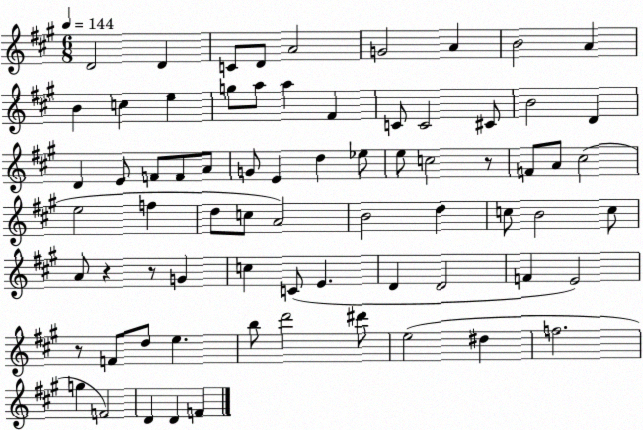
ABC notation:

X:1
T:
M:6/8
L:1/8
Q:1/4=144
K:A
D4 D2 | =C D A4 | =G4 A2 | B4 A2 |
B2 =c2 e2 | =g a a2 F2 | =C =C4 ^C | B4 D2 |
D2 E =F =F A | =G E2 d2 _e | e =c4 z | =F A (c4 |
e4 =f2 | d =c A4) | B4 d2 | =c B4 =c |
A z2 z =G2 | =c2 (=C E3 | D2 D4 | =F2 E4) |
z =F d e3 | b d'4 ^d' | (e4 ^d2 | =f6 |
=g2 =F4) | D2 D2 =F2 |]